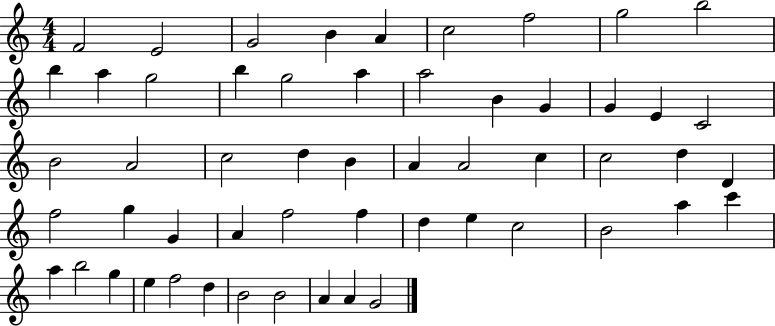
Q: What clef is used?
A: treble